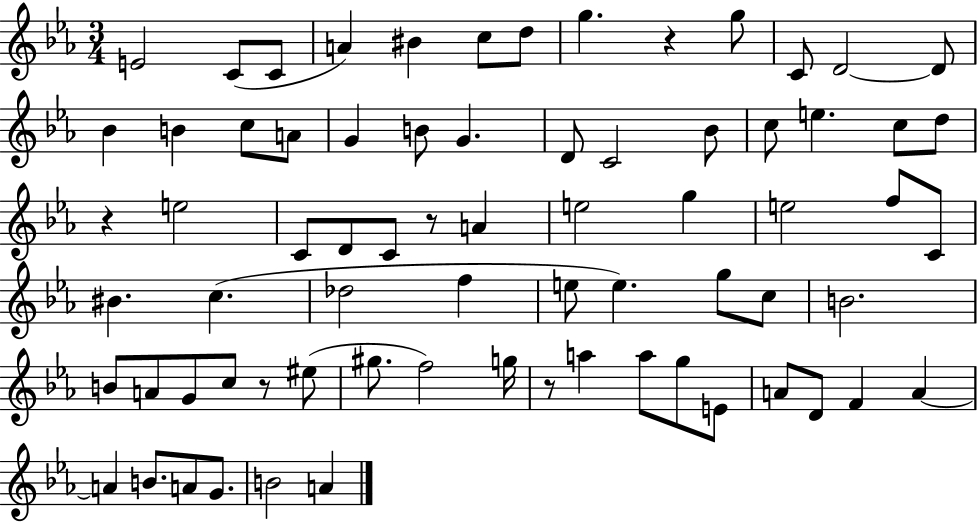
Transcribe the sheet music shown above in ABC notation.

X:1
T:
M:3/4
L:1/8
K:Eb
=E4 (C C | =A2) ^B2 c d | g3 z2 g | C D4- D |
B2 =B2 c =A | G2 =B G3 | D C4 B | c =e3 c d |
z2 =e4 | C D C z =A2 | =e4 g2 | =e4 f C |
^B3 (c3 | _d4 f2 | =e =e3) g c | =B6 |
=B =A G c z (^e | ^g3/2 f4) =g/2 | z =a2 =a g =E | =A D F2 =A2- |
=A2 =B3/2 =A G3/2 | =B4 =A2 |]